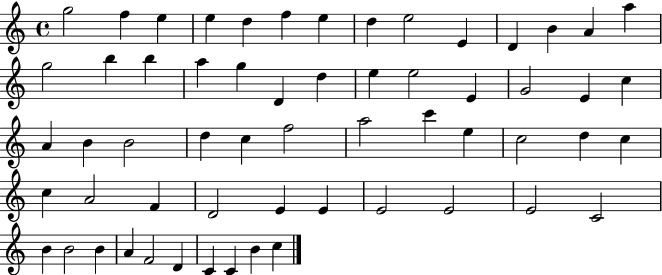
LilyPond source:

{
  \clef treble
  \time 4/4
  \defaultTimeSignature
  \key c \major
  g''2 f''4 e''4 | e''4 d''4 f''4 e''4 | d''4 e''2 e'4 | d'4 b'4 a'4 a''4 | \break g''2 b''4 b''4 | a''4 g''4 d'4 d''4 | e''4 e''2 e'4 | g'2 e'4 c''4 | \break a'4 b'4 b'2 | d''4 c''4 f''2 | a''2 c'''4 e''4 | c''2 d''4 c''4 | \break c''4 a'2 f'4 | d'2 e'4 e'4 | e'2 e'2 | e'2 c'2 | \break b'4 b'2 b'4 | a'4 f'2 d'4 | c'4 c'4 b'4 c''4 | \bar "|."
}